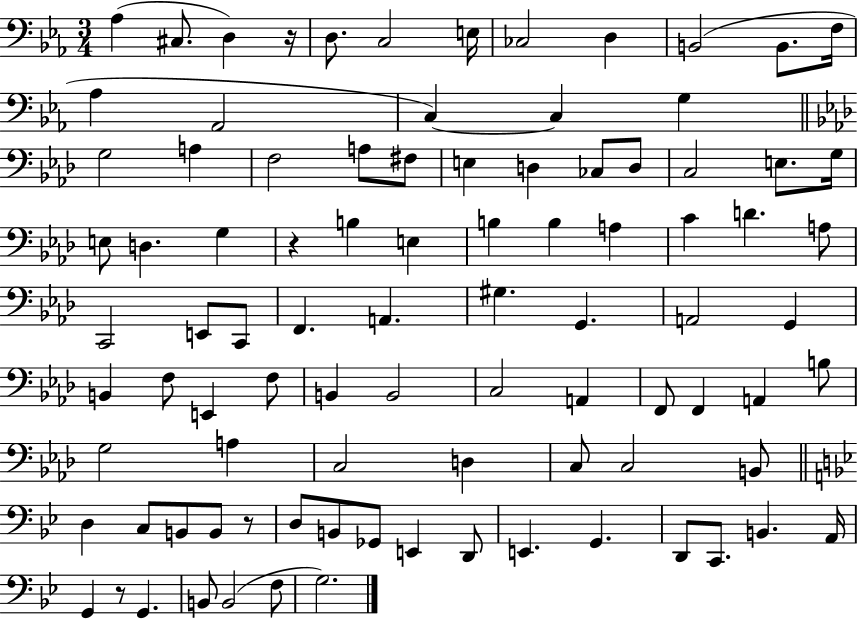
{
  \clef bass
  \numericTimeSignature
  \time 3/4
  \key ees \major
  aes4( cis8. d4) r16 | d8. c2 e16 | ces2 d4 | b,2( b,8. f16 | \break aes4 aes,2 | c4~) c4 g4 | \bar "||" \break \key aes \major g2 a4 | f2 a8 fis8 | e4 d4 ces8 d8 | c2 e8. g16 | \break e8 d4. g4 | r4 b4 e4 | b4 b4 a4 | c'4 d'4. a8 | \break c,2 e,8 c,8 | f,4. a,4. | gis4. g,4. | a,2 g,4 | \break b,4 f8 e,4 f8 | b,4 b,2 | c2 a,4 | f,8 f,4 a,4 b8 | \break g2 a4 | c2 d4 | c8 c2 b,8 | \bar "||" \break \key bes \major d4 c8 b,8 b,8 r8 | d8 b,8 ges,8 e,4 d,8 | e,4. g,4. | d,8 c,8. b,4. a,16 | \break g,4 r8 g,4. | b,8 b,2( f8 | g2.) | \bar "|."
}